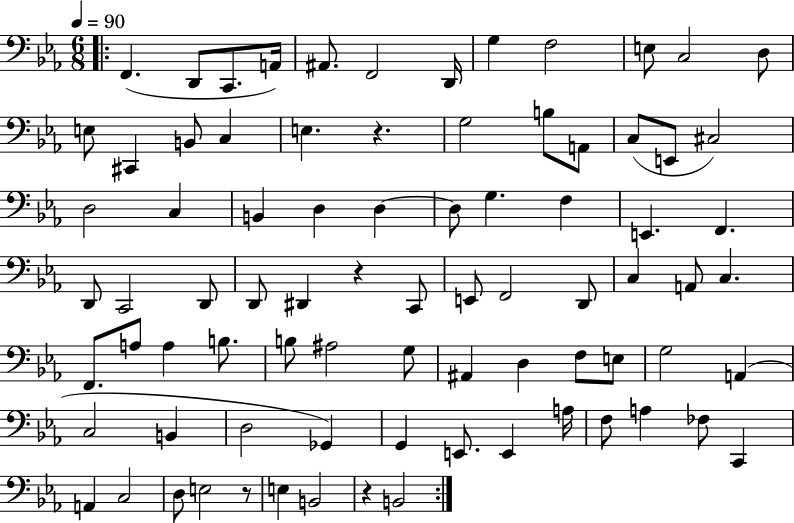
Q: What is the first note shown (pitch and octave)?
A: F2